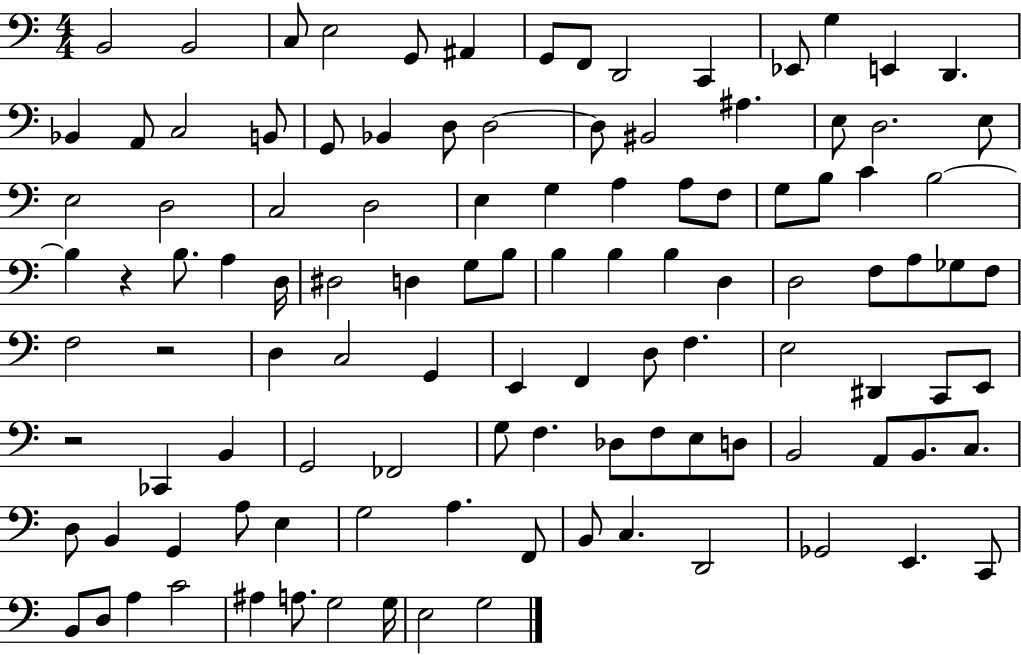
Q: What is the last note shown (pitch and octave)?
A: G3